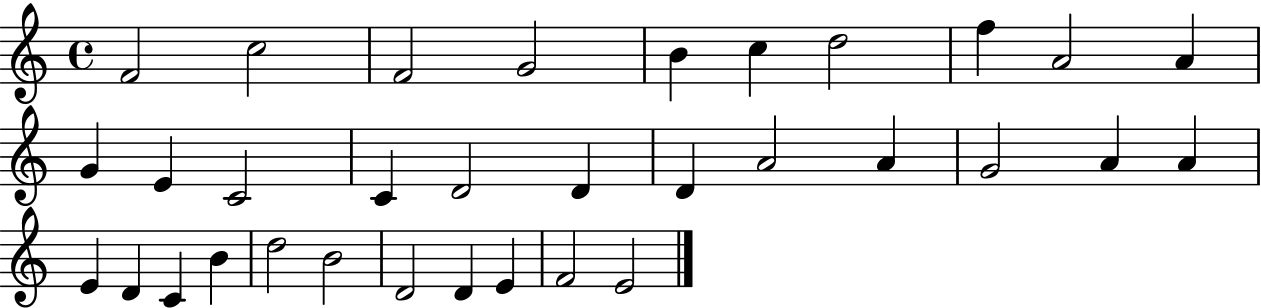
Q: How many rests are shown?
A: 0